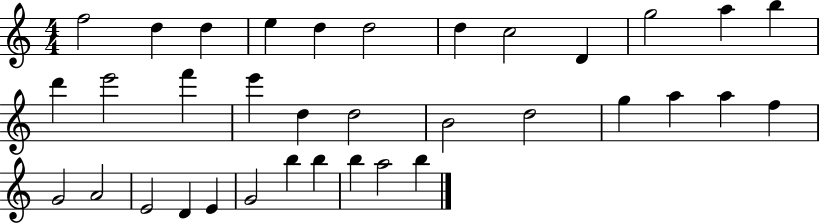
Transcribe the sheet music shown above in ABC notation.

X:1
T:
M:4/4
L:1/8
K:C
f4 d2 d2 | e2 d2 d4 | d2 c4 D2 | g4 a2 b2 |
d'2 e'4 f'2 | e'2 d2 d4 | B4 d4 | g2 a2 a2 f2 |
G4 A4 | E4 D2 E2 | G4 b2 b2 | b2 a4 b2 |]